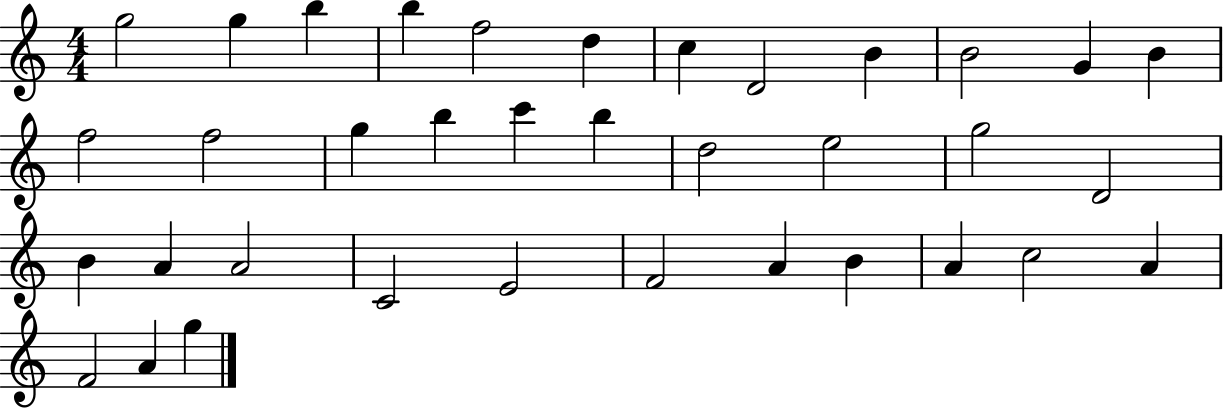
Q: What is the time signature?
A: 4/4